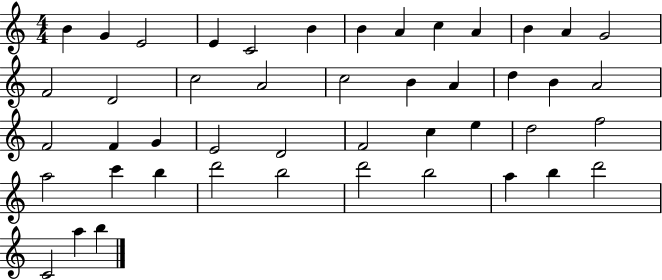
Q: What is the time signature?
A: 4/4